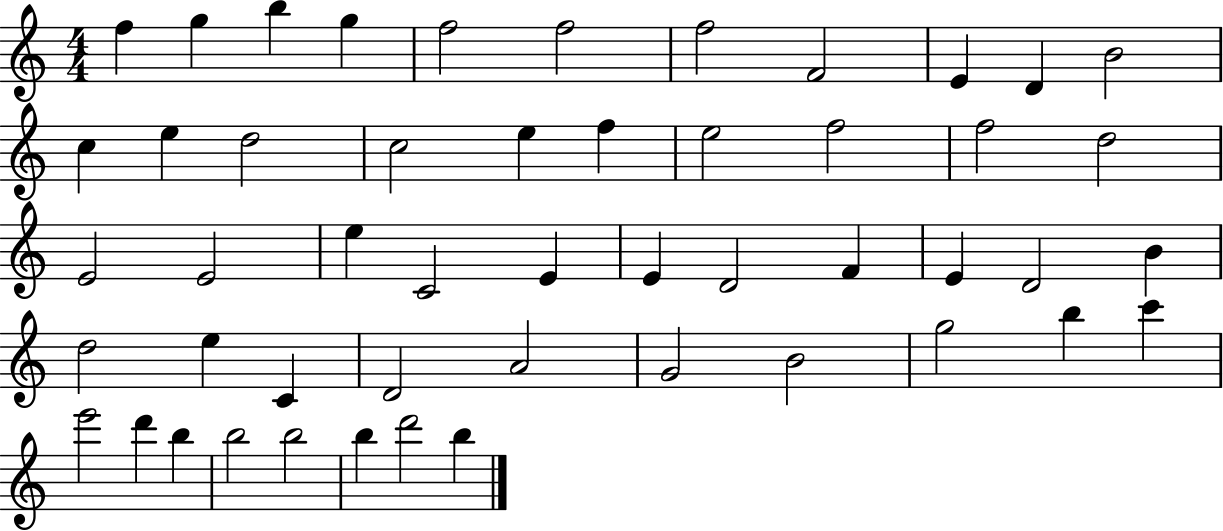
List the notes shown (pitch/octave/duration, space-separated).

F5/q G5/q B5/q G5/q F5/h F5/h F5/h F4/h E4/q D4/q B4/h C5/q E5/q D5/h C5/h E5/q F5/q E5/h F5/h F5/h D5/h E4/h E4/h E5/q C4/h E4/q E4/q D4/h F4/q E4/q D4/h B4/q D5/h E5/q C4/q D4/h A4/h G4/h B4/h G5/h B5/q C6/q E6/h D6/q B5/q B5/h B5/h B5/q D6/h B5/q